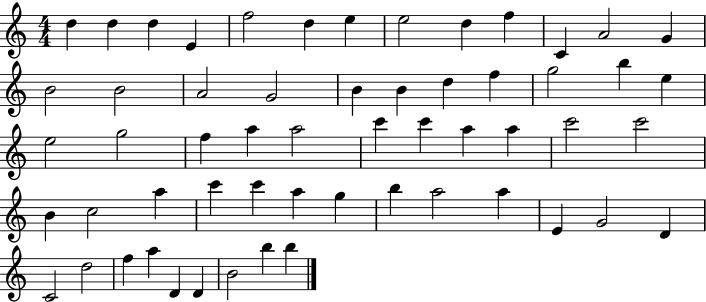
{
  \clef treble
  \numericTimeSignature
  \time 4/4
  \key c \major
  d''4 d''4 d''4 e'4 | f''2 d''4 e''4 | e''2 d''4 f''4 | c'4 a'2 g'4 | \break b'2 b'2 | a'2 g'2 | b'4 b'4 d''4 f''4 | g''2 b''4 e''4 | \break e''2 g''2 | f''4 a''4 a''2 | c'''4 c'''4 a''4 a''4 | c'''2 c'''2 | \break b'4 c''2 a''4 | c'''4 c'''4 a''4 g''4 | b''4 a''2 a''4 | e'4 g'2 d'4 | \break c'2 d''2 | f''4 a''4 d'4 d'4 | b'2 b''4 b''4 | \bar "|."
}